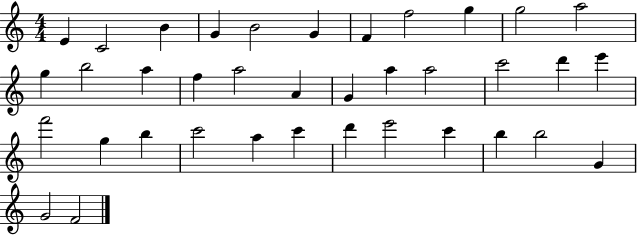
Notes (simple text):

E4/q C4/h B4/q G4/q B4/h G4/q F4/q F5/h G5/q G5/h A5/h G5/q B5/h A5/q F5/q A5/h A4/q G4/q A5/q A5/h C6/h D6/q E6/q F6/h G5/q B5/q C6/h A5/q C6/q D6/q E6/h C6/q B5/q B5/h G4/q G4/h F4/h